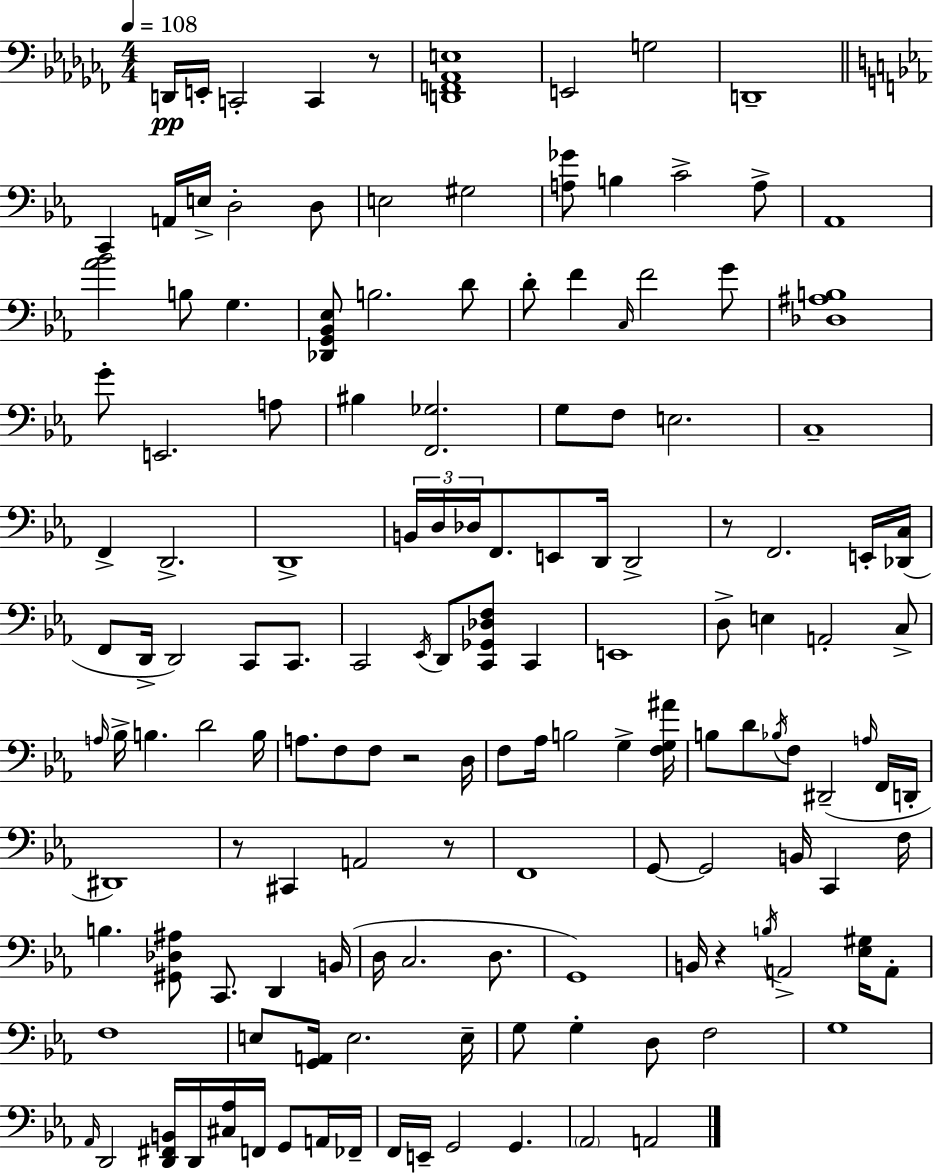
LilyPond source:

{
  \clef bass
  \numericTimeSignature
  \time 4/4
  \key aes \minor
  \tempo 4 = 108
  d,16\pp e,16-. c,2-. c,4 r8 | <d, f, aes, e>1 | e,2 g2 | d,1-- | \break \bar "||" \break \key ees \major c,4 a,16 e16-> d2-. d8 | e2 gis2 | <a ges'>8 b4 c'2-> a8-> | aes,1 | \break <aes' bes'>2 b8 g4. | <des, g, bes, ees>8 b2. d'8 | d'8-. f'4 \grace { c16 } f'2 g'8 | <des ais b>1 | \break g'8-. e,2. a8 | bis4 <f, ges>2. | g8 f8 e2. | c1-- | \break f,4-> d,2.-> | d,1-> | \tuplet 3/2 { b,16 d16 des16 } f,8. e,8 d,16 d,2-> | r8 f,2. e,16-. <des, c>16( | \break f,8 d,16-> d,2) c,8 c,8. | c,2 \acciaccatura { ees,16 } d,8 <c, ges, des f>8 c,4 | e,1 | d8-> e4 a,2-. c8-> | \break \grace { a16 } bes16-> b4. d'2 b16 | a8. f8 f8 r2 d16 | f8 aes16 b2 g4-> <f g ais'>16 | b8 d'8 \acciaccatura { bes16 } f8 dis,2--( \grace { a16 } f,16 d,16-. | \break dis,1) | r8 cis,4 a,2 r8 | f,1 | g,8~ g,2 b,16 c,4 f16 | \break b4. <gis, des ais>8 c,8. d,4 b,16( | d16 c2. d8. | g,1) | b,16 r4 \acciaccatura { b16 } a,2-> <ees gis>16 a,8-. | \break f1 | e8 <g, a,>16 e2. e16-- | g8 g4-. d8 f2 | g1 | \break \grace { aes,16 } d,2 <d, fis, b,>16 d,16 <cis aes>16 f,16 g,8 a,16 fes,16-- | f,16 e,16-- g,2 g,4. | \parenthesize aes,2 a,2 | \bar "|."
}